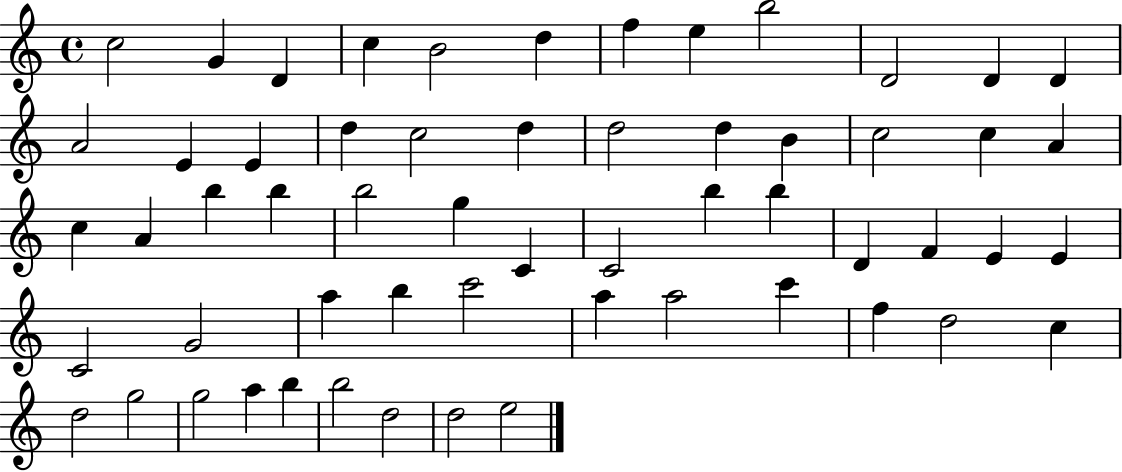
C5/h G4/q D4/q C5/q B4/h D5/q F5/q E5/q B5/h D4/h D4/q D4/q A4/h E4/q E4/q D5/q C5/h D5/q D5/h D5/q B4/q C5/h C5/q A4/q C5/q A4/q B5/q B5/q B5/h G5/q C4/q C4/h B5/q B5/q D4/q F4/q E4/q E4/q C4/h G4/h A5/q B5/q C6/h A5/q A5/h C6/q F5/q D5/h C5/q D5/h G5/h G5/h A5/q B5/q B5/h D5/h D5/h E5/h